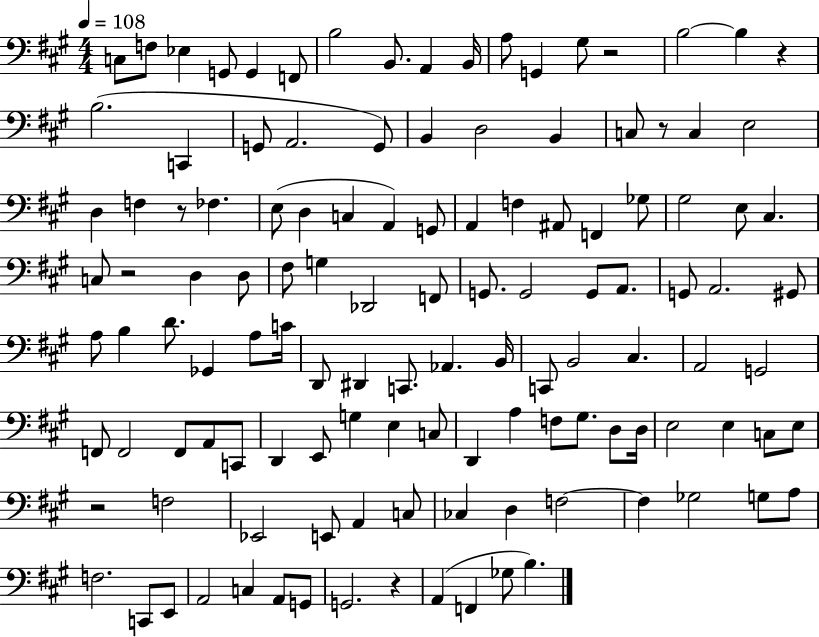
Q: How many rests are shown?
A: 7